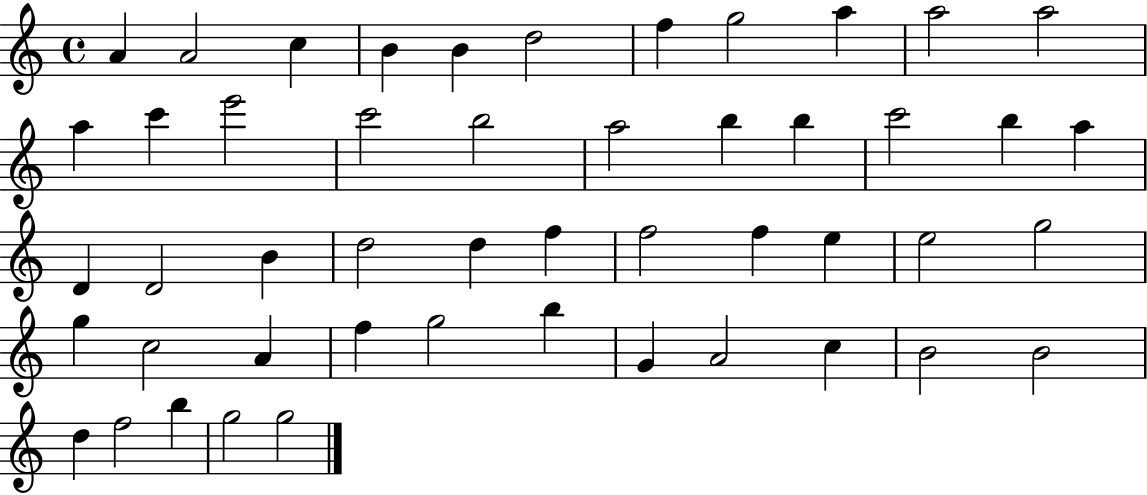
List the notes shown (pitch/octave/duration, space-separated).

A4/q A4/h C5/q B4/q B4/q D5/h F5/q G5/h A5/q A5/h A5/h A5/q C6/q E6/h C6/h B5/h A5/h B5/q B5/q C6/h B5/q A5/q D4/q D4/h B4/q D5/h D5/q F5/q F5/h F5/q E5/q E5/h G5/h G5/q C5/h A4/q F5/q G5/h B5/q G4/q A4/h C5/q B4/h B4/h D5/q F5/h B5/q G5/h G5/h